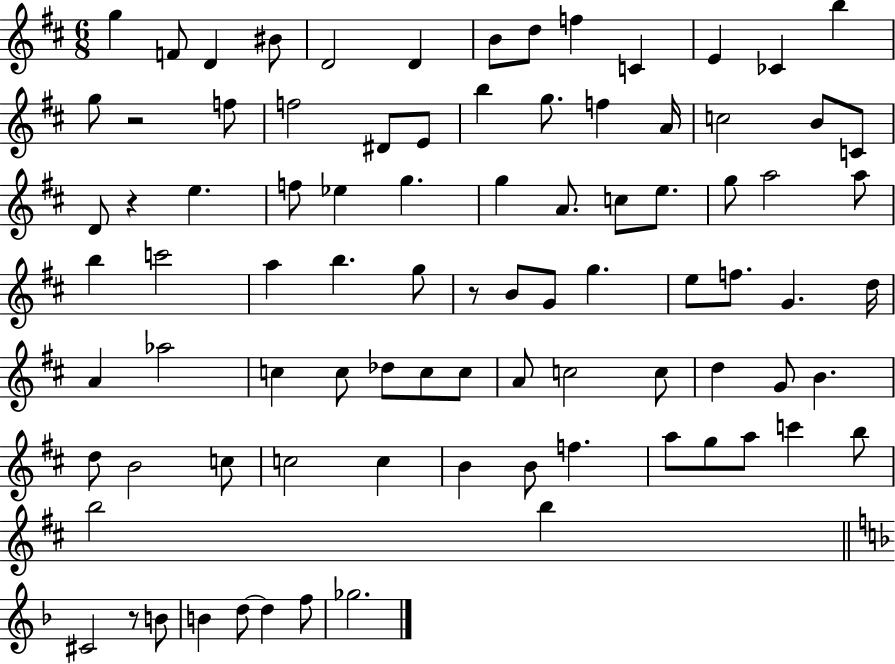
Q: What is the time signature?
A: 6/8